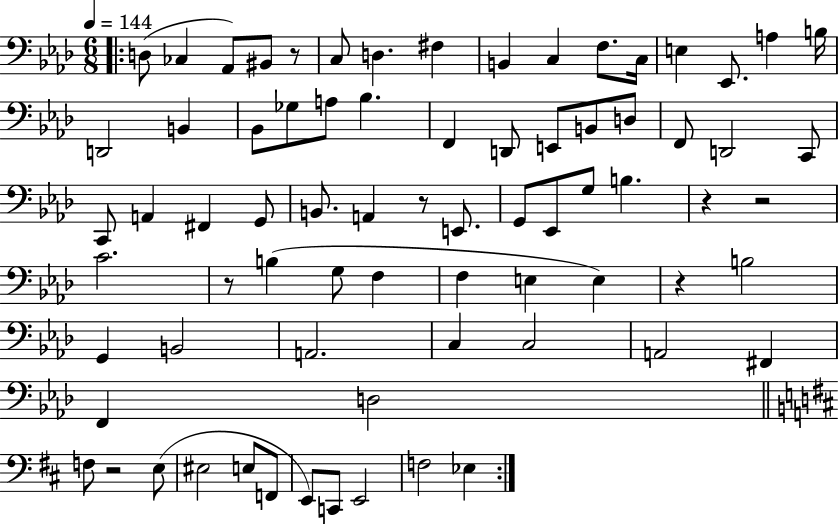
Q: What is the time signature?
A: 6/8